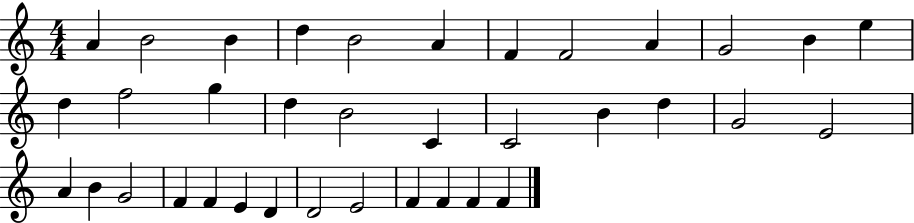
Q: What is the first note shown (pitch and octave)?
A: A4